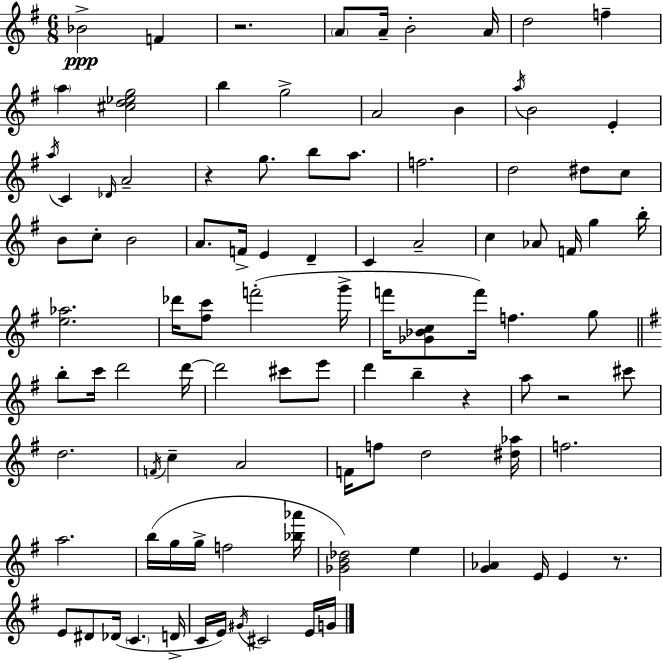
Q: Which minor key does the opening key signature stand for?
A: E minor